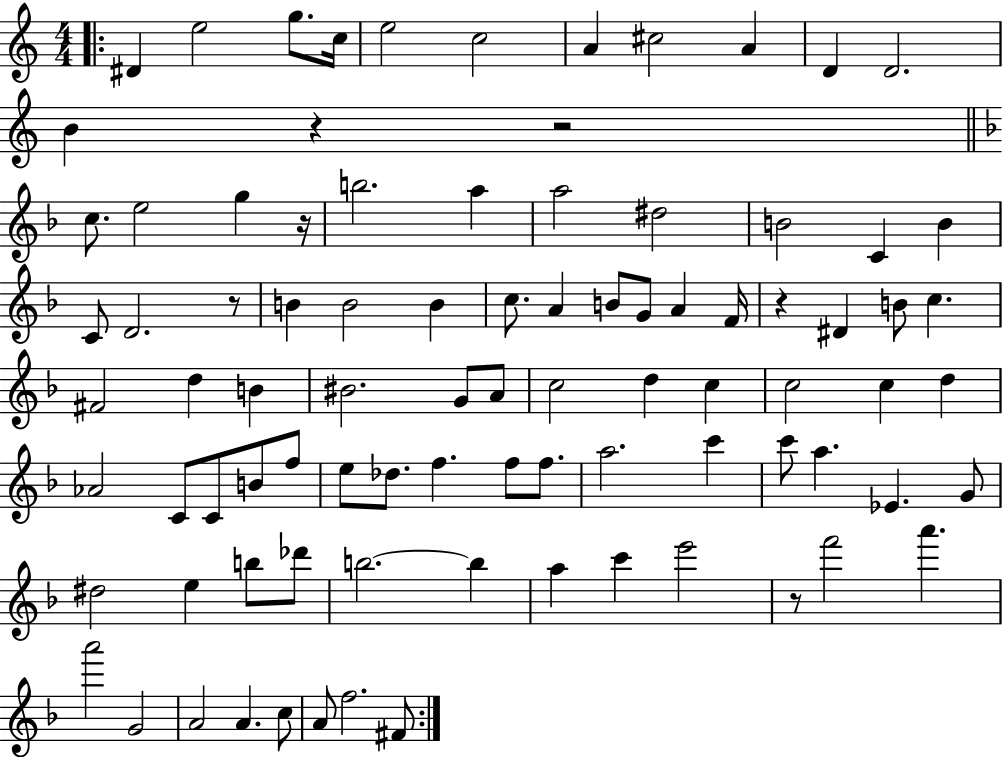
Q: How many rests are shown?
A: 6